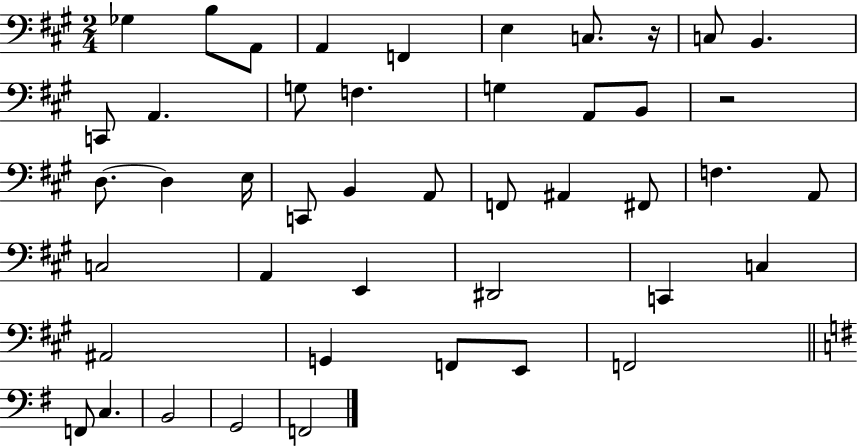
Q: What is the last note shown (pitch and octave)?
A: F2